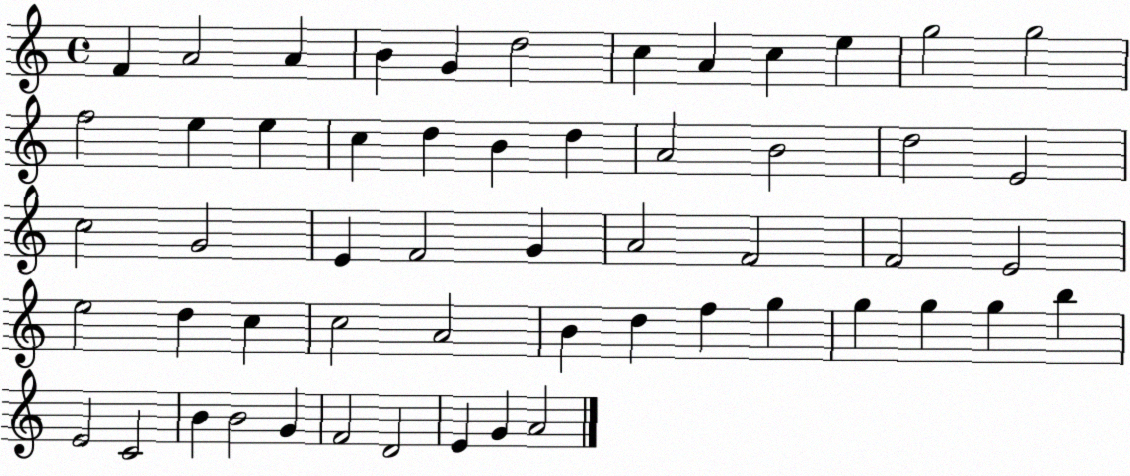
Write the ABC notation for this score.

X:1
T:
M:C
L:1/8
K:C
F2 A4 A2 | B2 G2 d4 | c2 A2 c2 e2 | g4 g4 |
f4 e2 e2 | c2 d2 B2 d2 | A4 B4 | d4 E4 |
c4 G4 | E2 F4 G2 | A4 F4 | F4 E4 |
e4 d2 c2 | c4 A4 | B2 d2 f2 g2 | g2 g2 g2 b2 |
E4 C4 | B2 B4 G2 | F4 D4 | E2 G2 A4 |]